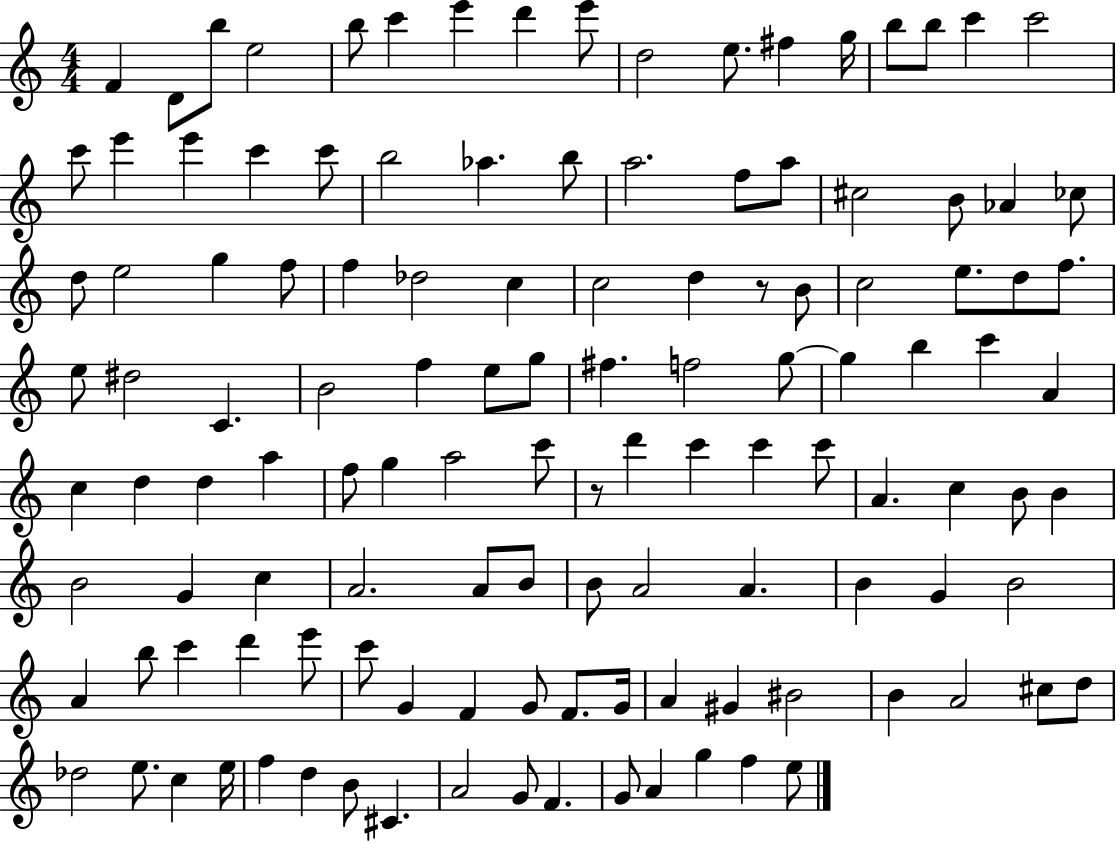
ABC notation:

X:1
T:
M:4/4
L:1/8
K:C
F2 D b e4 | b c'2 e'2 d'2 e' | d4 e3/2 ^f2 g/2 | b b c'2 c'4 |
c' e'2 e'2 c'2 c' | b4 _a3 b | a6 f a | ^c4 B _A2 _c |
d e4 g2 f | f2 _d4 c2 | c4 d2 z B | c4 e3/2 d f3/2 |
e ^d4 C3 | B4 f2 e g | ^f3 =f4 g- | g2 b2 c'2 A2 |
c2 d2 d2 a2 | f g2 a4 c' | z d'2 c'2 c'2 c' | A3 c2 B B2 |
B4 G2 c2 | A6 A B | B A4 A3 | B2 G2 B4 |
A2 b c'2 d'2 e' | c' G2 F2 G F3/2 G/2 | A2 ^G2 ^B4 | B2 A4 ^c d |
_d4 e3/2 c2 e/2 | f2 d2 B ^C3 | A4 G F3 | G A2 g2 f2 e |]